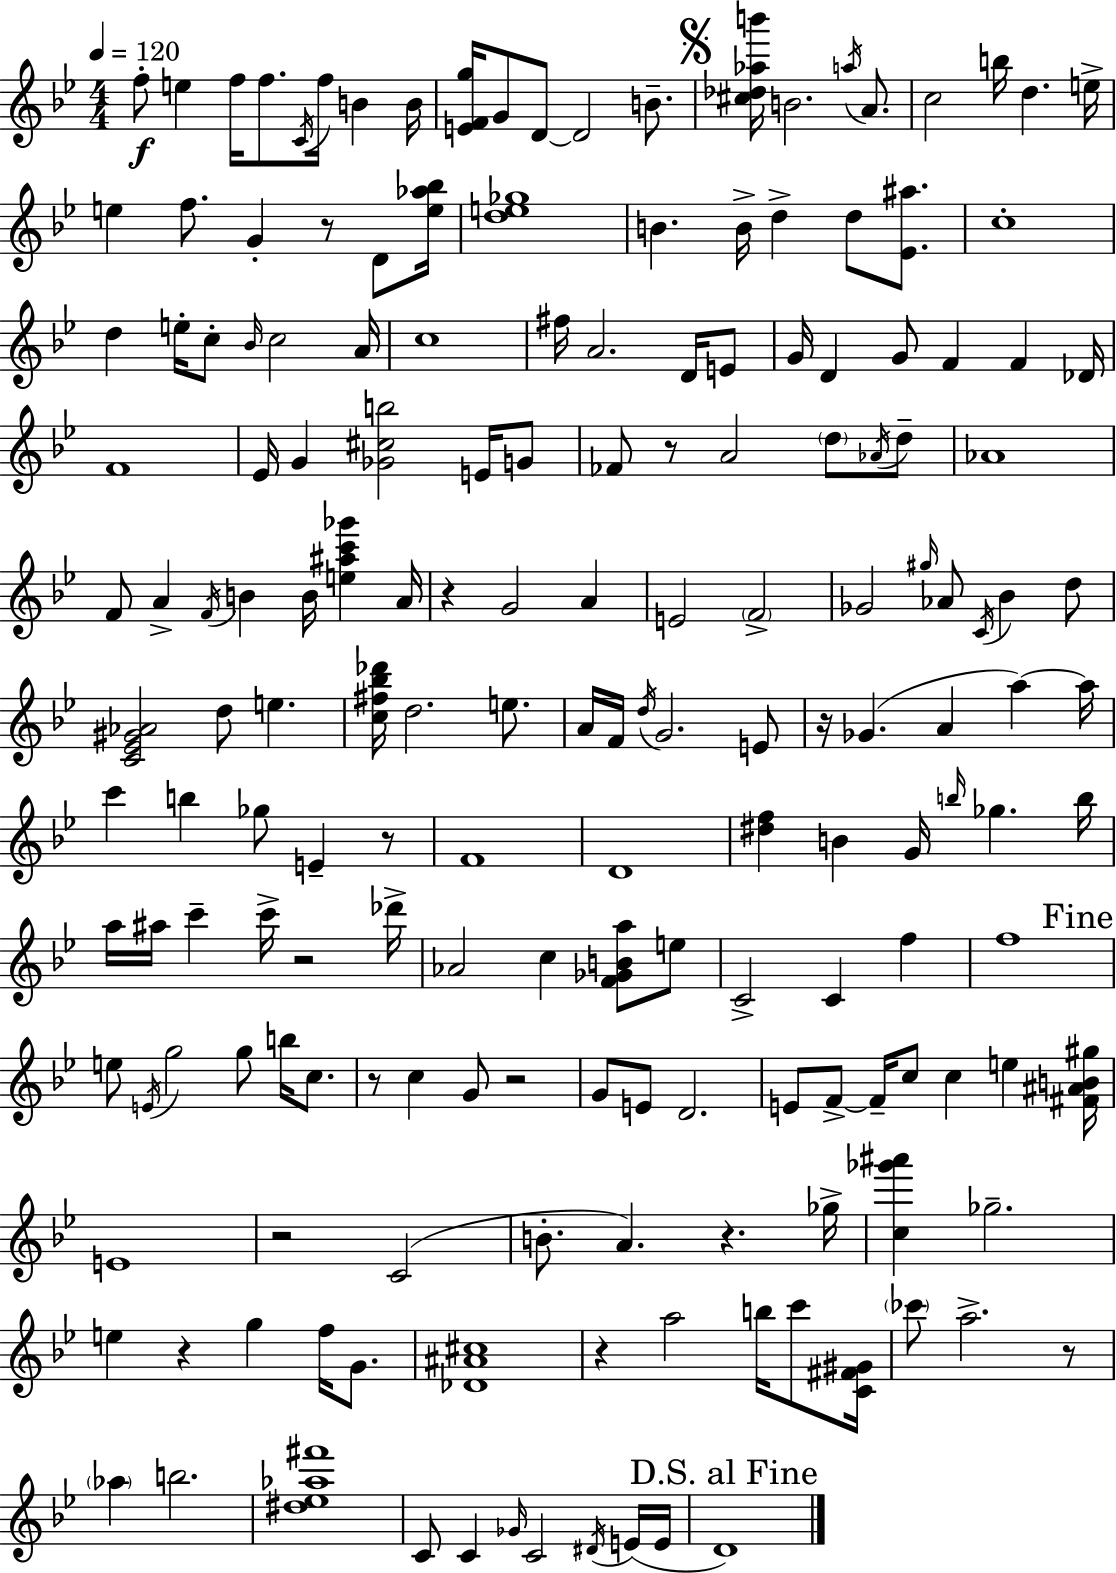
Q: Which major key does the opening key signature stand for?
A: Bb major